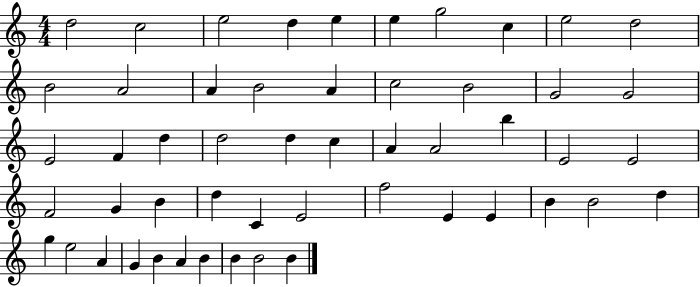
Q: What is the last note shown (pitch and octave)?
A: B4